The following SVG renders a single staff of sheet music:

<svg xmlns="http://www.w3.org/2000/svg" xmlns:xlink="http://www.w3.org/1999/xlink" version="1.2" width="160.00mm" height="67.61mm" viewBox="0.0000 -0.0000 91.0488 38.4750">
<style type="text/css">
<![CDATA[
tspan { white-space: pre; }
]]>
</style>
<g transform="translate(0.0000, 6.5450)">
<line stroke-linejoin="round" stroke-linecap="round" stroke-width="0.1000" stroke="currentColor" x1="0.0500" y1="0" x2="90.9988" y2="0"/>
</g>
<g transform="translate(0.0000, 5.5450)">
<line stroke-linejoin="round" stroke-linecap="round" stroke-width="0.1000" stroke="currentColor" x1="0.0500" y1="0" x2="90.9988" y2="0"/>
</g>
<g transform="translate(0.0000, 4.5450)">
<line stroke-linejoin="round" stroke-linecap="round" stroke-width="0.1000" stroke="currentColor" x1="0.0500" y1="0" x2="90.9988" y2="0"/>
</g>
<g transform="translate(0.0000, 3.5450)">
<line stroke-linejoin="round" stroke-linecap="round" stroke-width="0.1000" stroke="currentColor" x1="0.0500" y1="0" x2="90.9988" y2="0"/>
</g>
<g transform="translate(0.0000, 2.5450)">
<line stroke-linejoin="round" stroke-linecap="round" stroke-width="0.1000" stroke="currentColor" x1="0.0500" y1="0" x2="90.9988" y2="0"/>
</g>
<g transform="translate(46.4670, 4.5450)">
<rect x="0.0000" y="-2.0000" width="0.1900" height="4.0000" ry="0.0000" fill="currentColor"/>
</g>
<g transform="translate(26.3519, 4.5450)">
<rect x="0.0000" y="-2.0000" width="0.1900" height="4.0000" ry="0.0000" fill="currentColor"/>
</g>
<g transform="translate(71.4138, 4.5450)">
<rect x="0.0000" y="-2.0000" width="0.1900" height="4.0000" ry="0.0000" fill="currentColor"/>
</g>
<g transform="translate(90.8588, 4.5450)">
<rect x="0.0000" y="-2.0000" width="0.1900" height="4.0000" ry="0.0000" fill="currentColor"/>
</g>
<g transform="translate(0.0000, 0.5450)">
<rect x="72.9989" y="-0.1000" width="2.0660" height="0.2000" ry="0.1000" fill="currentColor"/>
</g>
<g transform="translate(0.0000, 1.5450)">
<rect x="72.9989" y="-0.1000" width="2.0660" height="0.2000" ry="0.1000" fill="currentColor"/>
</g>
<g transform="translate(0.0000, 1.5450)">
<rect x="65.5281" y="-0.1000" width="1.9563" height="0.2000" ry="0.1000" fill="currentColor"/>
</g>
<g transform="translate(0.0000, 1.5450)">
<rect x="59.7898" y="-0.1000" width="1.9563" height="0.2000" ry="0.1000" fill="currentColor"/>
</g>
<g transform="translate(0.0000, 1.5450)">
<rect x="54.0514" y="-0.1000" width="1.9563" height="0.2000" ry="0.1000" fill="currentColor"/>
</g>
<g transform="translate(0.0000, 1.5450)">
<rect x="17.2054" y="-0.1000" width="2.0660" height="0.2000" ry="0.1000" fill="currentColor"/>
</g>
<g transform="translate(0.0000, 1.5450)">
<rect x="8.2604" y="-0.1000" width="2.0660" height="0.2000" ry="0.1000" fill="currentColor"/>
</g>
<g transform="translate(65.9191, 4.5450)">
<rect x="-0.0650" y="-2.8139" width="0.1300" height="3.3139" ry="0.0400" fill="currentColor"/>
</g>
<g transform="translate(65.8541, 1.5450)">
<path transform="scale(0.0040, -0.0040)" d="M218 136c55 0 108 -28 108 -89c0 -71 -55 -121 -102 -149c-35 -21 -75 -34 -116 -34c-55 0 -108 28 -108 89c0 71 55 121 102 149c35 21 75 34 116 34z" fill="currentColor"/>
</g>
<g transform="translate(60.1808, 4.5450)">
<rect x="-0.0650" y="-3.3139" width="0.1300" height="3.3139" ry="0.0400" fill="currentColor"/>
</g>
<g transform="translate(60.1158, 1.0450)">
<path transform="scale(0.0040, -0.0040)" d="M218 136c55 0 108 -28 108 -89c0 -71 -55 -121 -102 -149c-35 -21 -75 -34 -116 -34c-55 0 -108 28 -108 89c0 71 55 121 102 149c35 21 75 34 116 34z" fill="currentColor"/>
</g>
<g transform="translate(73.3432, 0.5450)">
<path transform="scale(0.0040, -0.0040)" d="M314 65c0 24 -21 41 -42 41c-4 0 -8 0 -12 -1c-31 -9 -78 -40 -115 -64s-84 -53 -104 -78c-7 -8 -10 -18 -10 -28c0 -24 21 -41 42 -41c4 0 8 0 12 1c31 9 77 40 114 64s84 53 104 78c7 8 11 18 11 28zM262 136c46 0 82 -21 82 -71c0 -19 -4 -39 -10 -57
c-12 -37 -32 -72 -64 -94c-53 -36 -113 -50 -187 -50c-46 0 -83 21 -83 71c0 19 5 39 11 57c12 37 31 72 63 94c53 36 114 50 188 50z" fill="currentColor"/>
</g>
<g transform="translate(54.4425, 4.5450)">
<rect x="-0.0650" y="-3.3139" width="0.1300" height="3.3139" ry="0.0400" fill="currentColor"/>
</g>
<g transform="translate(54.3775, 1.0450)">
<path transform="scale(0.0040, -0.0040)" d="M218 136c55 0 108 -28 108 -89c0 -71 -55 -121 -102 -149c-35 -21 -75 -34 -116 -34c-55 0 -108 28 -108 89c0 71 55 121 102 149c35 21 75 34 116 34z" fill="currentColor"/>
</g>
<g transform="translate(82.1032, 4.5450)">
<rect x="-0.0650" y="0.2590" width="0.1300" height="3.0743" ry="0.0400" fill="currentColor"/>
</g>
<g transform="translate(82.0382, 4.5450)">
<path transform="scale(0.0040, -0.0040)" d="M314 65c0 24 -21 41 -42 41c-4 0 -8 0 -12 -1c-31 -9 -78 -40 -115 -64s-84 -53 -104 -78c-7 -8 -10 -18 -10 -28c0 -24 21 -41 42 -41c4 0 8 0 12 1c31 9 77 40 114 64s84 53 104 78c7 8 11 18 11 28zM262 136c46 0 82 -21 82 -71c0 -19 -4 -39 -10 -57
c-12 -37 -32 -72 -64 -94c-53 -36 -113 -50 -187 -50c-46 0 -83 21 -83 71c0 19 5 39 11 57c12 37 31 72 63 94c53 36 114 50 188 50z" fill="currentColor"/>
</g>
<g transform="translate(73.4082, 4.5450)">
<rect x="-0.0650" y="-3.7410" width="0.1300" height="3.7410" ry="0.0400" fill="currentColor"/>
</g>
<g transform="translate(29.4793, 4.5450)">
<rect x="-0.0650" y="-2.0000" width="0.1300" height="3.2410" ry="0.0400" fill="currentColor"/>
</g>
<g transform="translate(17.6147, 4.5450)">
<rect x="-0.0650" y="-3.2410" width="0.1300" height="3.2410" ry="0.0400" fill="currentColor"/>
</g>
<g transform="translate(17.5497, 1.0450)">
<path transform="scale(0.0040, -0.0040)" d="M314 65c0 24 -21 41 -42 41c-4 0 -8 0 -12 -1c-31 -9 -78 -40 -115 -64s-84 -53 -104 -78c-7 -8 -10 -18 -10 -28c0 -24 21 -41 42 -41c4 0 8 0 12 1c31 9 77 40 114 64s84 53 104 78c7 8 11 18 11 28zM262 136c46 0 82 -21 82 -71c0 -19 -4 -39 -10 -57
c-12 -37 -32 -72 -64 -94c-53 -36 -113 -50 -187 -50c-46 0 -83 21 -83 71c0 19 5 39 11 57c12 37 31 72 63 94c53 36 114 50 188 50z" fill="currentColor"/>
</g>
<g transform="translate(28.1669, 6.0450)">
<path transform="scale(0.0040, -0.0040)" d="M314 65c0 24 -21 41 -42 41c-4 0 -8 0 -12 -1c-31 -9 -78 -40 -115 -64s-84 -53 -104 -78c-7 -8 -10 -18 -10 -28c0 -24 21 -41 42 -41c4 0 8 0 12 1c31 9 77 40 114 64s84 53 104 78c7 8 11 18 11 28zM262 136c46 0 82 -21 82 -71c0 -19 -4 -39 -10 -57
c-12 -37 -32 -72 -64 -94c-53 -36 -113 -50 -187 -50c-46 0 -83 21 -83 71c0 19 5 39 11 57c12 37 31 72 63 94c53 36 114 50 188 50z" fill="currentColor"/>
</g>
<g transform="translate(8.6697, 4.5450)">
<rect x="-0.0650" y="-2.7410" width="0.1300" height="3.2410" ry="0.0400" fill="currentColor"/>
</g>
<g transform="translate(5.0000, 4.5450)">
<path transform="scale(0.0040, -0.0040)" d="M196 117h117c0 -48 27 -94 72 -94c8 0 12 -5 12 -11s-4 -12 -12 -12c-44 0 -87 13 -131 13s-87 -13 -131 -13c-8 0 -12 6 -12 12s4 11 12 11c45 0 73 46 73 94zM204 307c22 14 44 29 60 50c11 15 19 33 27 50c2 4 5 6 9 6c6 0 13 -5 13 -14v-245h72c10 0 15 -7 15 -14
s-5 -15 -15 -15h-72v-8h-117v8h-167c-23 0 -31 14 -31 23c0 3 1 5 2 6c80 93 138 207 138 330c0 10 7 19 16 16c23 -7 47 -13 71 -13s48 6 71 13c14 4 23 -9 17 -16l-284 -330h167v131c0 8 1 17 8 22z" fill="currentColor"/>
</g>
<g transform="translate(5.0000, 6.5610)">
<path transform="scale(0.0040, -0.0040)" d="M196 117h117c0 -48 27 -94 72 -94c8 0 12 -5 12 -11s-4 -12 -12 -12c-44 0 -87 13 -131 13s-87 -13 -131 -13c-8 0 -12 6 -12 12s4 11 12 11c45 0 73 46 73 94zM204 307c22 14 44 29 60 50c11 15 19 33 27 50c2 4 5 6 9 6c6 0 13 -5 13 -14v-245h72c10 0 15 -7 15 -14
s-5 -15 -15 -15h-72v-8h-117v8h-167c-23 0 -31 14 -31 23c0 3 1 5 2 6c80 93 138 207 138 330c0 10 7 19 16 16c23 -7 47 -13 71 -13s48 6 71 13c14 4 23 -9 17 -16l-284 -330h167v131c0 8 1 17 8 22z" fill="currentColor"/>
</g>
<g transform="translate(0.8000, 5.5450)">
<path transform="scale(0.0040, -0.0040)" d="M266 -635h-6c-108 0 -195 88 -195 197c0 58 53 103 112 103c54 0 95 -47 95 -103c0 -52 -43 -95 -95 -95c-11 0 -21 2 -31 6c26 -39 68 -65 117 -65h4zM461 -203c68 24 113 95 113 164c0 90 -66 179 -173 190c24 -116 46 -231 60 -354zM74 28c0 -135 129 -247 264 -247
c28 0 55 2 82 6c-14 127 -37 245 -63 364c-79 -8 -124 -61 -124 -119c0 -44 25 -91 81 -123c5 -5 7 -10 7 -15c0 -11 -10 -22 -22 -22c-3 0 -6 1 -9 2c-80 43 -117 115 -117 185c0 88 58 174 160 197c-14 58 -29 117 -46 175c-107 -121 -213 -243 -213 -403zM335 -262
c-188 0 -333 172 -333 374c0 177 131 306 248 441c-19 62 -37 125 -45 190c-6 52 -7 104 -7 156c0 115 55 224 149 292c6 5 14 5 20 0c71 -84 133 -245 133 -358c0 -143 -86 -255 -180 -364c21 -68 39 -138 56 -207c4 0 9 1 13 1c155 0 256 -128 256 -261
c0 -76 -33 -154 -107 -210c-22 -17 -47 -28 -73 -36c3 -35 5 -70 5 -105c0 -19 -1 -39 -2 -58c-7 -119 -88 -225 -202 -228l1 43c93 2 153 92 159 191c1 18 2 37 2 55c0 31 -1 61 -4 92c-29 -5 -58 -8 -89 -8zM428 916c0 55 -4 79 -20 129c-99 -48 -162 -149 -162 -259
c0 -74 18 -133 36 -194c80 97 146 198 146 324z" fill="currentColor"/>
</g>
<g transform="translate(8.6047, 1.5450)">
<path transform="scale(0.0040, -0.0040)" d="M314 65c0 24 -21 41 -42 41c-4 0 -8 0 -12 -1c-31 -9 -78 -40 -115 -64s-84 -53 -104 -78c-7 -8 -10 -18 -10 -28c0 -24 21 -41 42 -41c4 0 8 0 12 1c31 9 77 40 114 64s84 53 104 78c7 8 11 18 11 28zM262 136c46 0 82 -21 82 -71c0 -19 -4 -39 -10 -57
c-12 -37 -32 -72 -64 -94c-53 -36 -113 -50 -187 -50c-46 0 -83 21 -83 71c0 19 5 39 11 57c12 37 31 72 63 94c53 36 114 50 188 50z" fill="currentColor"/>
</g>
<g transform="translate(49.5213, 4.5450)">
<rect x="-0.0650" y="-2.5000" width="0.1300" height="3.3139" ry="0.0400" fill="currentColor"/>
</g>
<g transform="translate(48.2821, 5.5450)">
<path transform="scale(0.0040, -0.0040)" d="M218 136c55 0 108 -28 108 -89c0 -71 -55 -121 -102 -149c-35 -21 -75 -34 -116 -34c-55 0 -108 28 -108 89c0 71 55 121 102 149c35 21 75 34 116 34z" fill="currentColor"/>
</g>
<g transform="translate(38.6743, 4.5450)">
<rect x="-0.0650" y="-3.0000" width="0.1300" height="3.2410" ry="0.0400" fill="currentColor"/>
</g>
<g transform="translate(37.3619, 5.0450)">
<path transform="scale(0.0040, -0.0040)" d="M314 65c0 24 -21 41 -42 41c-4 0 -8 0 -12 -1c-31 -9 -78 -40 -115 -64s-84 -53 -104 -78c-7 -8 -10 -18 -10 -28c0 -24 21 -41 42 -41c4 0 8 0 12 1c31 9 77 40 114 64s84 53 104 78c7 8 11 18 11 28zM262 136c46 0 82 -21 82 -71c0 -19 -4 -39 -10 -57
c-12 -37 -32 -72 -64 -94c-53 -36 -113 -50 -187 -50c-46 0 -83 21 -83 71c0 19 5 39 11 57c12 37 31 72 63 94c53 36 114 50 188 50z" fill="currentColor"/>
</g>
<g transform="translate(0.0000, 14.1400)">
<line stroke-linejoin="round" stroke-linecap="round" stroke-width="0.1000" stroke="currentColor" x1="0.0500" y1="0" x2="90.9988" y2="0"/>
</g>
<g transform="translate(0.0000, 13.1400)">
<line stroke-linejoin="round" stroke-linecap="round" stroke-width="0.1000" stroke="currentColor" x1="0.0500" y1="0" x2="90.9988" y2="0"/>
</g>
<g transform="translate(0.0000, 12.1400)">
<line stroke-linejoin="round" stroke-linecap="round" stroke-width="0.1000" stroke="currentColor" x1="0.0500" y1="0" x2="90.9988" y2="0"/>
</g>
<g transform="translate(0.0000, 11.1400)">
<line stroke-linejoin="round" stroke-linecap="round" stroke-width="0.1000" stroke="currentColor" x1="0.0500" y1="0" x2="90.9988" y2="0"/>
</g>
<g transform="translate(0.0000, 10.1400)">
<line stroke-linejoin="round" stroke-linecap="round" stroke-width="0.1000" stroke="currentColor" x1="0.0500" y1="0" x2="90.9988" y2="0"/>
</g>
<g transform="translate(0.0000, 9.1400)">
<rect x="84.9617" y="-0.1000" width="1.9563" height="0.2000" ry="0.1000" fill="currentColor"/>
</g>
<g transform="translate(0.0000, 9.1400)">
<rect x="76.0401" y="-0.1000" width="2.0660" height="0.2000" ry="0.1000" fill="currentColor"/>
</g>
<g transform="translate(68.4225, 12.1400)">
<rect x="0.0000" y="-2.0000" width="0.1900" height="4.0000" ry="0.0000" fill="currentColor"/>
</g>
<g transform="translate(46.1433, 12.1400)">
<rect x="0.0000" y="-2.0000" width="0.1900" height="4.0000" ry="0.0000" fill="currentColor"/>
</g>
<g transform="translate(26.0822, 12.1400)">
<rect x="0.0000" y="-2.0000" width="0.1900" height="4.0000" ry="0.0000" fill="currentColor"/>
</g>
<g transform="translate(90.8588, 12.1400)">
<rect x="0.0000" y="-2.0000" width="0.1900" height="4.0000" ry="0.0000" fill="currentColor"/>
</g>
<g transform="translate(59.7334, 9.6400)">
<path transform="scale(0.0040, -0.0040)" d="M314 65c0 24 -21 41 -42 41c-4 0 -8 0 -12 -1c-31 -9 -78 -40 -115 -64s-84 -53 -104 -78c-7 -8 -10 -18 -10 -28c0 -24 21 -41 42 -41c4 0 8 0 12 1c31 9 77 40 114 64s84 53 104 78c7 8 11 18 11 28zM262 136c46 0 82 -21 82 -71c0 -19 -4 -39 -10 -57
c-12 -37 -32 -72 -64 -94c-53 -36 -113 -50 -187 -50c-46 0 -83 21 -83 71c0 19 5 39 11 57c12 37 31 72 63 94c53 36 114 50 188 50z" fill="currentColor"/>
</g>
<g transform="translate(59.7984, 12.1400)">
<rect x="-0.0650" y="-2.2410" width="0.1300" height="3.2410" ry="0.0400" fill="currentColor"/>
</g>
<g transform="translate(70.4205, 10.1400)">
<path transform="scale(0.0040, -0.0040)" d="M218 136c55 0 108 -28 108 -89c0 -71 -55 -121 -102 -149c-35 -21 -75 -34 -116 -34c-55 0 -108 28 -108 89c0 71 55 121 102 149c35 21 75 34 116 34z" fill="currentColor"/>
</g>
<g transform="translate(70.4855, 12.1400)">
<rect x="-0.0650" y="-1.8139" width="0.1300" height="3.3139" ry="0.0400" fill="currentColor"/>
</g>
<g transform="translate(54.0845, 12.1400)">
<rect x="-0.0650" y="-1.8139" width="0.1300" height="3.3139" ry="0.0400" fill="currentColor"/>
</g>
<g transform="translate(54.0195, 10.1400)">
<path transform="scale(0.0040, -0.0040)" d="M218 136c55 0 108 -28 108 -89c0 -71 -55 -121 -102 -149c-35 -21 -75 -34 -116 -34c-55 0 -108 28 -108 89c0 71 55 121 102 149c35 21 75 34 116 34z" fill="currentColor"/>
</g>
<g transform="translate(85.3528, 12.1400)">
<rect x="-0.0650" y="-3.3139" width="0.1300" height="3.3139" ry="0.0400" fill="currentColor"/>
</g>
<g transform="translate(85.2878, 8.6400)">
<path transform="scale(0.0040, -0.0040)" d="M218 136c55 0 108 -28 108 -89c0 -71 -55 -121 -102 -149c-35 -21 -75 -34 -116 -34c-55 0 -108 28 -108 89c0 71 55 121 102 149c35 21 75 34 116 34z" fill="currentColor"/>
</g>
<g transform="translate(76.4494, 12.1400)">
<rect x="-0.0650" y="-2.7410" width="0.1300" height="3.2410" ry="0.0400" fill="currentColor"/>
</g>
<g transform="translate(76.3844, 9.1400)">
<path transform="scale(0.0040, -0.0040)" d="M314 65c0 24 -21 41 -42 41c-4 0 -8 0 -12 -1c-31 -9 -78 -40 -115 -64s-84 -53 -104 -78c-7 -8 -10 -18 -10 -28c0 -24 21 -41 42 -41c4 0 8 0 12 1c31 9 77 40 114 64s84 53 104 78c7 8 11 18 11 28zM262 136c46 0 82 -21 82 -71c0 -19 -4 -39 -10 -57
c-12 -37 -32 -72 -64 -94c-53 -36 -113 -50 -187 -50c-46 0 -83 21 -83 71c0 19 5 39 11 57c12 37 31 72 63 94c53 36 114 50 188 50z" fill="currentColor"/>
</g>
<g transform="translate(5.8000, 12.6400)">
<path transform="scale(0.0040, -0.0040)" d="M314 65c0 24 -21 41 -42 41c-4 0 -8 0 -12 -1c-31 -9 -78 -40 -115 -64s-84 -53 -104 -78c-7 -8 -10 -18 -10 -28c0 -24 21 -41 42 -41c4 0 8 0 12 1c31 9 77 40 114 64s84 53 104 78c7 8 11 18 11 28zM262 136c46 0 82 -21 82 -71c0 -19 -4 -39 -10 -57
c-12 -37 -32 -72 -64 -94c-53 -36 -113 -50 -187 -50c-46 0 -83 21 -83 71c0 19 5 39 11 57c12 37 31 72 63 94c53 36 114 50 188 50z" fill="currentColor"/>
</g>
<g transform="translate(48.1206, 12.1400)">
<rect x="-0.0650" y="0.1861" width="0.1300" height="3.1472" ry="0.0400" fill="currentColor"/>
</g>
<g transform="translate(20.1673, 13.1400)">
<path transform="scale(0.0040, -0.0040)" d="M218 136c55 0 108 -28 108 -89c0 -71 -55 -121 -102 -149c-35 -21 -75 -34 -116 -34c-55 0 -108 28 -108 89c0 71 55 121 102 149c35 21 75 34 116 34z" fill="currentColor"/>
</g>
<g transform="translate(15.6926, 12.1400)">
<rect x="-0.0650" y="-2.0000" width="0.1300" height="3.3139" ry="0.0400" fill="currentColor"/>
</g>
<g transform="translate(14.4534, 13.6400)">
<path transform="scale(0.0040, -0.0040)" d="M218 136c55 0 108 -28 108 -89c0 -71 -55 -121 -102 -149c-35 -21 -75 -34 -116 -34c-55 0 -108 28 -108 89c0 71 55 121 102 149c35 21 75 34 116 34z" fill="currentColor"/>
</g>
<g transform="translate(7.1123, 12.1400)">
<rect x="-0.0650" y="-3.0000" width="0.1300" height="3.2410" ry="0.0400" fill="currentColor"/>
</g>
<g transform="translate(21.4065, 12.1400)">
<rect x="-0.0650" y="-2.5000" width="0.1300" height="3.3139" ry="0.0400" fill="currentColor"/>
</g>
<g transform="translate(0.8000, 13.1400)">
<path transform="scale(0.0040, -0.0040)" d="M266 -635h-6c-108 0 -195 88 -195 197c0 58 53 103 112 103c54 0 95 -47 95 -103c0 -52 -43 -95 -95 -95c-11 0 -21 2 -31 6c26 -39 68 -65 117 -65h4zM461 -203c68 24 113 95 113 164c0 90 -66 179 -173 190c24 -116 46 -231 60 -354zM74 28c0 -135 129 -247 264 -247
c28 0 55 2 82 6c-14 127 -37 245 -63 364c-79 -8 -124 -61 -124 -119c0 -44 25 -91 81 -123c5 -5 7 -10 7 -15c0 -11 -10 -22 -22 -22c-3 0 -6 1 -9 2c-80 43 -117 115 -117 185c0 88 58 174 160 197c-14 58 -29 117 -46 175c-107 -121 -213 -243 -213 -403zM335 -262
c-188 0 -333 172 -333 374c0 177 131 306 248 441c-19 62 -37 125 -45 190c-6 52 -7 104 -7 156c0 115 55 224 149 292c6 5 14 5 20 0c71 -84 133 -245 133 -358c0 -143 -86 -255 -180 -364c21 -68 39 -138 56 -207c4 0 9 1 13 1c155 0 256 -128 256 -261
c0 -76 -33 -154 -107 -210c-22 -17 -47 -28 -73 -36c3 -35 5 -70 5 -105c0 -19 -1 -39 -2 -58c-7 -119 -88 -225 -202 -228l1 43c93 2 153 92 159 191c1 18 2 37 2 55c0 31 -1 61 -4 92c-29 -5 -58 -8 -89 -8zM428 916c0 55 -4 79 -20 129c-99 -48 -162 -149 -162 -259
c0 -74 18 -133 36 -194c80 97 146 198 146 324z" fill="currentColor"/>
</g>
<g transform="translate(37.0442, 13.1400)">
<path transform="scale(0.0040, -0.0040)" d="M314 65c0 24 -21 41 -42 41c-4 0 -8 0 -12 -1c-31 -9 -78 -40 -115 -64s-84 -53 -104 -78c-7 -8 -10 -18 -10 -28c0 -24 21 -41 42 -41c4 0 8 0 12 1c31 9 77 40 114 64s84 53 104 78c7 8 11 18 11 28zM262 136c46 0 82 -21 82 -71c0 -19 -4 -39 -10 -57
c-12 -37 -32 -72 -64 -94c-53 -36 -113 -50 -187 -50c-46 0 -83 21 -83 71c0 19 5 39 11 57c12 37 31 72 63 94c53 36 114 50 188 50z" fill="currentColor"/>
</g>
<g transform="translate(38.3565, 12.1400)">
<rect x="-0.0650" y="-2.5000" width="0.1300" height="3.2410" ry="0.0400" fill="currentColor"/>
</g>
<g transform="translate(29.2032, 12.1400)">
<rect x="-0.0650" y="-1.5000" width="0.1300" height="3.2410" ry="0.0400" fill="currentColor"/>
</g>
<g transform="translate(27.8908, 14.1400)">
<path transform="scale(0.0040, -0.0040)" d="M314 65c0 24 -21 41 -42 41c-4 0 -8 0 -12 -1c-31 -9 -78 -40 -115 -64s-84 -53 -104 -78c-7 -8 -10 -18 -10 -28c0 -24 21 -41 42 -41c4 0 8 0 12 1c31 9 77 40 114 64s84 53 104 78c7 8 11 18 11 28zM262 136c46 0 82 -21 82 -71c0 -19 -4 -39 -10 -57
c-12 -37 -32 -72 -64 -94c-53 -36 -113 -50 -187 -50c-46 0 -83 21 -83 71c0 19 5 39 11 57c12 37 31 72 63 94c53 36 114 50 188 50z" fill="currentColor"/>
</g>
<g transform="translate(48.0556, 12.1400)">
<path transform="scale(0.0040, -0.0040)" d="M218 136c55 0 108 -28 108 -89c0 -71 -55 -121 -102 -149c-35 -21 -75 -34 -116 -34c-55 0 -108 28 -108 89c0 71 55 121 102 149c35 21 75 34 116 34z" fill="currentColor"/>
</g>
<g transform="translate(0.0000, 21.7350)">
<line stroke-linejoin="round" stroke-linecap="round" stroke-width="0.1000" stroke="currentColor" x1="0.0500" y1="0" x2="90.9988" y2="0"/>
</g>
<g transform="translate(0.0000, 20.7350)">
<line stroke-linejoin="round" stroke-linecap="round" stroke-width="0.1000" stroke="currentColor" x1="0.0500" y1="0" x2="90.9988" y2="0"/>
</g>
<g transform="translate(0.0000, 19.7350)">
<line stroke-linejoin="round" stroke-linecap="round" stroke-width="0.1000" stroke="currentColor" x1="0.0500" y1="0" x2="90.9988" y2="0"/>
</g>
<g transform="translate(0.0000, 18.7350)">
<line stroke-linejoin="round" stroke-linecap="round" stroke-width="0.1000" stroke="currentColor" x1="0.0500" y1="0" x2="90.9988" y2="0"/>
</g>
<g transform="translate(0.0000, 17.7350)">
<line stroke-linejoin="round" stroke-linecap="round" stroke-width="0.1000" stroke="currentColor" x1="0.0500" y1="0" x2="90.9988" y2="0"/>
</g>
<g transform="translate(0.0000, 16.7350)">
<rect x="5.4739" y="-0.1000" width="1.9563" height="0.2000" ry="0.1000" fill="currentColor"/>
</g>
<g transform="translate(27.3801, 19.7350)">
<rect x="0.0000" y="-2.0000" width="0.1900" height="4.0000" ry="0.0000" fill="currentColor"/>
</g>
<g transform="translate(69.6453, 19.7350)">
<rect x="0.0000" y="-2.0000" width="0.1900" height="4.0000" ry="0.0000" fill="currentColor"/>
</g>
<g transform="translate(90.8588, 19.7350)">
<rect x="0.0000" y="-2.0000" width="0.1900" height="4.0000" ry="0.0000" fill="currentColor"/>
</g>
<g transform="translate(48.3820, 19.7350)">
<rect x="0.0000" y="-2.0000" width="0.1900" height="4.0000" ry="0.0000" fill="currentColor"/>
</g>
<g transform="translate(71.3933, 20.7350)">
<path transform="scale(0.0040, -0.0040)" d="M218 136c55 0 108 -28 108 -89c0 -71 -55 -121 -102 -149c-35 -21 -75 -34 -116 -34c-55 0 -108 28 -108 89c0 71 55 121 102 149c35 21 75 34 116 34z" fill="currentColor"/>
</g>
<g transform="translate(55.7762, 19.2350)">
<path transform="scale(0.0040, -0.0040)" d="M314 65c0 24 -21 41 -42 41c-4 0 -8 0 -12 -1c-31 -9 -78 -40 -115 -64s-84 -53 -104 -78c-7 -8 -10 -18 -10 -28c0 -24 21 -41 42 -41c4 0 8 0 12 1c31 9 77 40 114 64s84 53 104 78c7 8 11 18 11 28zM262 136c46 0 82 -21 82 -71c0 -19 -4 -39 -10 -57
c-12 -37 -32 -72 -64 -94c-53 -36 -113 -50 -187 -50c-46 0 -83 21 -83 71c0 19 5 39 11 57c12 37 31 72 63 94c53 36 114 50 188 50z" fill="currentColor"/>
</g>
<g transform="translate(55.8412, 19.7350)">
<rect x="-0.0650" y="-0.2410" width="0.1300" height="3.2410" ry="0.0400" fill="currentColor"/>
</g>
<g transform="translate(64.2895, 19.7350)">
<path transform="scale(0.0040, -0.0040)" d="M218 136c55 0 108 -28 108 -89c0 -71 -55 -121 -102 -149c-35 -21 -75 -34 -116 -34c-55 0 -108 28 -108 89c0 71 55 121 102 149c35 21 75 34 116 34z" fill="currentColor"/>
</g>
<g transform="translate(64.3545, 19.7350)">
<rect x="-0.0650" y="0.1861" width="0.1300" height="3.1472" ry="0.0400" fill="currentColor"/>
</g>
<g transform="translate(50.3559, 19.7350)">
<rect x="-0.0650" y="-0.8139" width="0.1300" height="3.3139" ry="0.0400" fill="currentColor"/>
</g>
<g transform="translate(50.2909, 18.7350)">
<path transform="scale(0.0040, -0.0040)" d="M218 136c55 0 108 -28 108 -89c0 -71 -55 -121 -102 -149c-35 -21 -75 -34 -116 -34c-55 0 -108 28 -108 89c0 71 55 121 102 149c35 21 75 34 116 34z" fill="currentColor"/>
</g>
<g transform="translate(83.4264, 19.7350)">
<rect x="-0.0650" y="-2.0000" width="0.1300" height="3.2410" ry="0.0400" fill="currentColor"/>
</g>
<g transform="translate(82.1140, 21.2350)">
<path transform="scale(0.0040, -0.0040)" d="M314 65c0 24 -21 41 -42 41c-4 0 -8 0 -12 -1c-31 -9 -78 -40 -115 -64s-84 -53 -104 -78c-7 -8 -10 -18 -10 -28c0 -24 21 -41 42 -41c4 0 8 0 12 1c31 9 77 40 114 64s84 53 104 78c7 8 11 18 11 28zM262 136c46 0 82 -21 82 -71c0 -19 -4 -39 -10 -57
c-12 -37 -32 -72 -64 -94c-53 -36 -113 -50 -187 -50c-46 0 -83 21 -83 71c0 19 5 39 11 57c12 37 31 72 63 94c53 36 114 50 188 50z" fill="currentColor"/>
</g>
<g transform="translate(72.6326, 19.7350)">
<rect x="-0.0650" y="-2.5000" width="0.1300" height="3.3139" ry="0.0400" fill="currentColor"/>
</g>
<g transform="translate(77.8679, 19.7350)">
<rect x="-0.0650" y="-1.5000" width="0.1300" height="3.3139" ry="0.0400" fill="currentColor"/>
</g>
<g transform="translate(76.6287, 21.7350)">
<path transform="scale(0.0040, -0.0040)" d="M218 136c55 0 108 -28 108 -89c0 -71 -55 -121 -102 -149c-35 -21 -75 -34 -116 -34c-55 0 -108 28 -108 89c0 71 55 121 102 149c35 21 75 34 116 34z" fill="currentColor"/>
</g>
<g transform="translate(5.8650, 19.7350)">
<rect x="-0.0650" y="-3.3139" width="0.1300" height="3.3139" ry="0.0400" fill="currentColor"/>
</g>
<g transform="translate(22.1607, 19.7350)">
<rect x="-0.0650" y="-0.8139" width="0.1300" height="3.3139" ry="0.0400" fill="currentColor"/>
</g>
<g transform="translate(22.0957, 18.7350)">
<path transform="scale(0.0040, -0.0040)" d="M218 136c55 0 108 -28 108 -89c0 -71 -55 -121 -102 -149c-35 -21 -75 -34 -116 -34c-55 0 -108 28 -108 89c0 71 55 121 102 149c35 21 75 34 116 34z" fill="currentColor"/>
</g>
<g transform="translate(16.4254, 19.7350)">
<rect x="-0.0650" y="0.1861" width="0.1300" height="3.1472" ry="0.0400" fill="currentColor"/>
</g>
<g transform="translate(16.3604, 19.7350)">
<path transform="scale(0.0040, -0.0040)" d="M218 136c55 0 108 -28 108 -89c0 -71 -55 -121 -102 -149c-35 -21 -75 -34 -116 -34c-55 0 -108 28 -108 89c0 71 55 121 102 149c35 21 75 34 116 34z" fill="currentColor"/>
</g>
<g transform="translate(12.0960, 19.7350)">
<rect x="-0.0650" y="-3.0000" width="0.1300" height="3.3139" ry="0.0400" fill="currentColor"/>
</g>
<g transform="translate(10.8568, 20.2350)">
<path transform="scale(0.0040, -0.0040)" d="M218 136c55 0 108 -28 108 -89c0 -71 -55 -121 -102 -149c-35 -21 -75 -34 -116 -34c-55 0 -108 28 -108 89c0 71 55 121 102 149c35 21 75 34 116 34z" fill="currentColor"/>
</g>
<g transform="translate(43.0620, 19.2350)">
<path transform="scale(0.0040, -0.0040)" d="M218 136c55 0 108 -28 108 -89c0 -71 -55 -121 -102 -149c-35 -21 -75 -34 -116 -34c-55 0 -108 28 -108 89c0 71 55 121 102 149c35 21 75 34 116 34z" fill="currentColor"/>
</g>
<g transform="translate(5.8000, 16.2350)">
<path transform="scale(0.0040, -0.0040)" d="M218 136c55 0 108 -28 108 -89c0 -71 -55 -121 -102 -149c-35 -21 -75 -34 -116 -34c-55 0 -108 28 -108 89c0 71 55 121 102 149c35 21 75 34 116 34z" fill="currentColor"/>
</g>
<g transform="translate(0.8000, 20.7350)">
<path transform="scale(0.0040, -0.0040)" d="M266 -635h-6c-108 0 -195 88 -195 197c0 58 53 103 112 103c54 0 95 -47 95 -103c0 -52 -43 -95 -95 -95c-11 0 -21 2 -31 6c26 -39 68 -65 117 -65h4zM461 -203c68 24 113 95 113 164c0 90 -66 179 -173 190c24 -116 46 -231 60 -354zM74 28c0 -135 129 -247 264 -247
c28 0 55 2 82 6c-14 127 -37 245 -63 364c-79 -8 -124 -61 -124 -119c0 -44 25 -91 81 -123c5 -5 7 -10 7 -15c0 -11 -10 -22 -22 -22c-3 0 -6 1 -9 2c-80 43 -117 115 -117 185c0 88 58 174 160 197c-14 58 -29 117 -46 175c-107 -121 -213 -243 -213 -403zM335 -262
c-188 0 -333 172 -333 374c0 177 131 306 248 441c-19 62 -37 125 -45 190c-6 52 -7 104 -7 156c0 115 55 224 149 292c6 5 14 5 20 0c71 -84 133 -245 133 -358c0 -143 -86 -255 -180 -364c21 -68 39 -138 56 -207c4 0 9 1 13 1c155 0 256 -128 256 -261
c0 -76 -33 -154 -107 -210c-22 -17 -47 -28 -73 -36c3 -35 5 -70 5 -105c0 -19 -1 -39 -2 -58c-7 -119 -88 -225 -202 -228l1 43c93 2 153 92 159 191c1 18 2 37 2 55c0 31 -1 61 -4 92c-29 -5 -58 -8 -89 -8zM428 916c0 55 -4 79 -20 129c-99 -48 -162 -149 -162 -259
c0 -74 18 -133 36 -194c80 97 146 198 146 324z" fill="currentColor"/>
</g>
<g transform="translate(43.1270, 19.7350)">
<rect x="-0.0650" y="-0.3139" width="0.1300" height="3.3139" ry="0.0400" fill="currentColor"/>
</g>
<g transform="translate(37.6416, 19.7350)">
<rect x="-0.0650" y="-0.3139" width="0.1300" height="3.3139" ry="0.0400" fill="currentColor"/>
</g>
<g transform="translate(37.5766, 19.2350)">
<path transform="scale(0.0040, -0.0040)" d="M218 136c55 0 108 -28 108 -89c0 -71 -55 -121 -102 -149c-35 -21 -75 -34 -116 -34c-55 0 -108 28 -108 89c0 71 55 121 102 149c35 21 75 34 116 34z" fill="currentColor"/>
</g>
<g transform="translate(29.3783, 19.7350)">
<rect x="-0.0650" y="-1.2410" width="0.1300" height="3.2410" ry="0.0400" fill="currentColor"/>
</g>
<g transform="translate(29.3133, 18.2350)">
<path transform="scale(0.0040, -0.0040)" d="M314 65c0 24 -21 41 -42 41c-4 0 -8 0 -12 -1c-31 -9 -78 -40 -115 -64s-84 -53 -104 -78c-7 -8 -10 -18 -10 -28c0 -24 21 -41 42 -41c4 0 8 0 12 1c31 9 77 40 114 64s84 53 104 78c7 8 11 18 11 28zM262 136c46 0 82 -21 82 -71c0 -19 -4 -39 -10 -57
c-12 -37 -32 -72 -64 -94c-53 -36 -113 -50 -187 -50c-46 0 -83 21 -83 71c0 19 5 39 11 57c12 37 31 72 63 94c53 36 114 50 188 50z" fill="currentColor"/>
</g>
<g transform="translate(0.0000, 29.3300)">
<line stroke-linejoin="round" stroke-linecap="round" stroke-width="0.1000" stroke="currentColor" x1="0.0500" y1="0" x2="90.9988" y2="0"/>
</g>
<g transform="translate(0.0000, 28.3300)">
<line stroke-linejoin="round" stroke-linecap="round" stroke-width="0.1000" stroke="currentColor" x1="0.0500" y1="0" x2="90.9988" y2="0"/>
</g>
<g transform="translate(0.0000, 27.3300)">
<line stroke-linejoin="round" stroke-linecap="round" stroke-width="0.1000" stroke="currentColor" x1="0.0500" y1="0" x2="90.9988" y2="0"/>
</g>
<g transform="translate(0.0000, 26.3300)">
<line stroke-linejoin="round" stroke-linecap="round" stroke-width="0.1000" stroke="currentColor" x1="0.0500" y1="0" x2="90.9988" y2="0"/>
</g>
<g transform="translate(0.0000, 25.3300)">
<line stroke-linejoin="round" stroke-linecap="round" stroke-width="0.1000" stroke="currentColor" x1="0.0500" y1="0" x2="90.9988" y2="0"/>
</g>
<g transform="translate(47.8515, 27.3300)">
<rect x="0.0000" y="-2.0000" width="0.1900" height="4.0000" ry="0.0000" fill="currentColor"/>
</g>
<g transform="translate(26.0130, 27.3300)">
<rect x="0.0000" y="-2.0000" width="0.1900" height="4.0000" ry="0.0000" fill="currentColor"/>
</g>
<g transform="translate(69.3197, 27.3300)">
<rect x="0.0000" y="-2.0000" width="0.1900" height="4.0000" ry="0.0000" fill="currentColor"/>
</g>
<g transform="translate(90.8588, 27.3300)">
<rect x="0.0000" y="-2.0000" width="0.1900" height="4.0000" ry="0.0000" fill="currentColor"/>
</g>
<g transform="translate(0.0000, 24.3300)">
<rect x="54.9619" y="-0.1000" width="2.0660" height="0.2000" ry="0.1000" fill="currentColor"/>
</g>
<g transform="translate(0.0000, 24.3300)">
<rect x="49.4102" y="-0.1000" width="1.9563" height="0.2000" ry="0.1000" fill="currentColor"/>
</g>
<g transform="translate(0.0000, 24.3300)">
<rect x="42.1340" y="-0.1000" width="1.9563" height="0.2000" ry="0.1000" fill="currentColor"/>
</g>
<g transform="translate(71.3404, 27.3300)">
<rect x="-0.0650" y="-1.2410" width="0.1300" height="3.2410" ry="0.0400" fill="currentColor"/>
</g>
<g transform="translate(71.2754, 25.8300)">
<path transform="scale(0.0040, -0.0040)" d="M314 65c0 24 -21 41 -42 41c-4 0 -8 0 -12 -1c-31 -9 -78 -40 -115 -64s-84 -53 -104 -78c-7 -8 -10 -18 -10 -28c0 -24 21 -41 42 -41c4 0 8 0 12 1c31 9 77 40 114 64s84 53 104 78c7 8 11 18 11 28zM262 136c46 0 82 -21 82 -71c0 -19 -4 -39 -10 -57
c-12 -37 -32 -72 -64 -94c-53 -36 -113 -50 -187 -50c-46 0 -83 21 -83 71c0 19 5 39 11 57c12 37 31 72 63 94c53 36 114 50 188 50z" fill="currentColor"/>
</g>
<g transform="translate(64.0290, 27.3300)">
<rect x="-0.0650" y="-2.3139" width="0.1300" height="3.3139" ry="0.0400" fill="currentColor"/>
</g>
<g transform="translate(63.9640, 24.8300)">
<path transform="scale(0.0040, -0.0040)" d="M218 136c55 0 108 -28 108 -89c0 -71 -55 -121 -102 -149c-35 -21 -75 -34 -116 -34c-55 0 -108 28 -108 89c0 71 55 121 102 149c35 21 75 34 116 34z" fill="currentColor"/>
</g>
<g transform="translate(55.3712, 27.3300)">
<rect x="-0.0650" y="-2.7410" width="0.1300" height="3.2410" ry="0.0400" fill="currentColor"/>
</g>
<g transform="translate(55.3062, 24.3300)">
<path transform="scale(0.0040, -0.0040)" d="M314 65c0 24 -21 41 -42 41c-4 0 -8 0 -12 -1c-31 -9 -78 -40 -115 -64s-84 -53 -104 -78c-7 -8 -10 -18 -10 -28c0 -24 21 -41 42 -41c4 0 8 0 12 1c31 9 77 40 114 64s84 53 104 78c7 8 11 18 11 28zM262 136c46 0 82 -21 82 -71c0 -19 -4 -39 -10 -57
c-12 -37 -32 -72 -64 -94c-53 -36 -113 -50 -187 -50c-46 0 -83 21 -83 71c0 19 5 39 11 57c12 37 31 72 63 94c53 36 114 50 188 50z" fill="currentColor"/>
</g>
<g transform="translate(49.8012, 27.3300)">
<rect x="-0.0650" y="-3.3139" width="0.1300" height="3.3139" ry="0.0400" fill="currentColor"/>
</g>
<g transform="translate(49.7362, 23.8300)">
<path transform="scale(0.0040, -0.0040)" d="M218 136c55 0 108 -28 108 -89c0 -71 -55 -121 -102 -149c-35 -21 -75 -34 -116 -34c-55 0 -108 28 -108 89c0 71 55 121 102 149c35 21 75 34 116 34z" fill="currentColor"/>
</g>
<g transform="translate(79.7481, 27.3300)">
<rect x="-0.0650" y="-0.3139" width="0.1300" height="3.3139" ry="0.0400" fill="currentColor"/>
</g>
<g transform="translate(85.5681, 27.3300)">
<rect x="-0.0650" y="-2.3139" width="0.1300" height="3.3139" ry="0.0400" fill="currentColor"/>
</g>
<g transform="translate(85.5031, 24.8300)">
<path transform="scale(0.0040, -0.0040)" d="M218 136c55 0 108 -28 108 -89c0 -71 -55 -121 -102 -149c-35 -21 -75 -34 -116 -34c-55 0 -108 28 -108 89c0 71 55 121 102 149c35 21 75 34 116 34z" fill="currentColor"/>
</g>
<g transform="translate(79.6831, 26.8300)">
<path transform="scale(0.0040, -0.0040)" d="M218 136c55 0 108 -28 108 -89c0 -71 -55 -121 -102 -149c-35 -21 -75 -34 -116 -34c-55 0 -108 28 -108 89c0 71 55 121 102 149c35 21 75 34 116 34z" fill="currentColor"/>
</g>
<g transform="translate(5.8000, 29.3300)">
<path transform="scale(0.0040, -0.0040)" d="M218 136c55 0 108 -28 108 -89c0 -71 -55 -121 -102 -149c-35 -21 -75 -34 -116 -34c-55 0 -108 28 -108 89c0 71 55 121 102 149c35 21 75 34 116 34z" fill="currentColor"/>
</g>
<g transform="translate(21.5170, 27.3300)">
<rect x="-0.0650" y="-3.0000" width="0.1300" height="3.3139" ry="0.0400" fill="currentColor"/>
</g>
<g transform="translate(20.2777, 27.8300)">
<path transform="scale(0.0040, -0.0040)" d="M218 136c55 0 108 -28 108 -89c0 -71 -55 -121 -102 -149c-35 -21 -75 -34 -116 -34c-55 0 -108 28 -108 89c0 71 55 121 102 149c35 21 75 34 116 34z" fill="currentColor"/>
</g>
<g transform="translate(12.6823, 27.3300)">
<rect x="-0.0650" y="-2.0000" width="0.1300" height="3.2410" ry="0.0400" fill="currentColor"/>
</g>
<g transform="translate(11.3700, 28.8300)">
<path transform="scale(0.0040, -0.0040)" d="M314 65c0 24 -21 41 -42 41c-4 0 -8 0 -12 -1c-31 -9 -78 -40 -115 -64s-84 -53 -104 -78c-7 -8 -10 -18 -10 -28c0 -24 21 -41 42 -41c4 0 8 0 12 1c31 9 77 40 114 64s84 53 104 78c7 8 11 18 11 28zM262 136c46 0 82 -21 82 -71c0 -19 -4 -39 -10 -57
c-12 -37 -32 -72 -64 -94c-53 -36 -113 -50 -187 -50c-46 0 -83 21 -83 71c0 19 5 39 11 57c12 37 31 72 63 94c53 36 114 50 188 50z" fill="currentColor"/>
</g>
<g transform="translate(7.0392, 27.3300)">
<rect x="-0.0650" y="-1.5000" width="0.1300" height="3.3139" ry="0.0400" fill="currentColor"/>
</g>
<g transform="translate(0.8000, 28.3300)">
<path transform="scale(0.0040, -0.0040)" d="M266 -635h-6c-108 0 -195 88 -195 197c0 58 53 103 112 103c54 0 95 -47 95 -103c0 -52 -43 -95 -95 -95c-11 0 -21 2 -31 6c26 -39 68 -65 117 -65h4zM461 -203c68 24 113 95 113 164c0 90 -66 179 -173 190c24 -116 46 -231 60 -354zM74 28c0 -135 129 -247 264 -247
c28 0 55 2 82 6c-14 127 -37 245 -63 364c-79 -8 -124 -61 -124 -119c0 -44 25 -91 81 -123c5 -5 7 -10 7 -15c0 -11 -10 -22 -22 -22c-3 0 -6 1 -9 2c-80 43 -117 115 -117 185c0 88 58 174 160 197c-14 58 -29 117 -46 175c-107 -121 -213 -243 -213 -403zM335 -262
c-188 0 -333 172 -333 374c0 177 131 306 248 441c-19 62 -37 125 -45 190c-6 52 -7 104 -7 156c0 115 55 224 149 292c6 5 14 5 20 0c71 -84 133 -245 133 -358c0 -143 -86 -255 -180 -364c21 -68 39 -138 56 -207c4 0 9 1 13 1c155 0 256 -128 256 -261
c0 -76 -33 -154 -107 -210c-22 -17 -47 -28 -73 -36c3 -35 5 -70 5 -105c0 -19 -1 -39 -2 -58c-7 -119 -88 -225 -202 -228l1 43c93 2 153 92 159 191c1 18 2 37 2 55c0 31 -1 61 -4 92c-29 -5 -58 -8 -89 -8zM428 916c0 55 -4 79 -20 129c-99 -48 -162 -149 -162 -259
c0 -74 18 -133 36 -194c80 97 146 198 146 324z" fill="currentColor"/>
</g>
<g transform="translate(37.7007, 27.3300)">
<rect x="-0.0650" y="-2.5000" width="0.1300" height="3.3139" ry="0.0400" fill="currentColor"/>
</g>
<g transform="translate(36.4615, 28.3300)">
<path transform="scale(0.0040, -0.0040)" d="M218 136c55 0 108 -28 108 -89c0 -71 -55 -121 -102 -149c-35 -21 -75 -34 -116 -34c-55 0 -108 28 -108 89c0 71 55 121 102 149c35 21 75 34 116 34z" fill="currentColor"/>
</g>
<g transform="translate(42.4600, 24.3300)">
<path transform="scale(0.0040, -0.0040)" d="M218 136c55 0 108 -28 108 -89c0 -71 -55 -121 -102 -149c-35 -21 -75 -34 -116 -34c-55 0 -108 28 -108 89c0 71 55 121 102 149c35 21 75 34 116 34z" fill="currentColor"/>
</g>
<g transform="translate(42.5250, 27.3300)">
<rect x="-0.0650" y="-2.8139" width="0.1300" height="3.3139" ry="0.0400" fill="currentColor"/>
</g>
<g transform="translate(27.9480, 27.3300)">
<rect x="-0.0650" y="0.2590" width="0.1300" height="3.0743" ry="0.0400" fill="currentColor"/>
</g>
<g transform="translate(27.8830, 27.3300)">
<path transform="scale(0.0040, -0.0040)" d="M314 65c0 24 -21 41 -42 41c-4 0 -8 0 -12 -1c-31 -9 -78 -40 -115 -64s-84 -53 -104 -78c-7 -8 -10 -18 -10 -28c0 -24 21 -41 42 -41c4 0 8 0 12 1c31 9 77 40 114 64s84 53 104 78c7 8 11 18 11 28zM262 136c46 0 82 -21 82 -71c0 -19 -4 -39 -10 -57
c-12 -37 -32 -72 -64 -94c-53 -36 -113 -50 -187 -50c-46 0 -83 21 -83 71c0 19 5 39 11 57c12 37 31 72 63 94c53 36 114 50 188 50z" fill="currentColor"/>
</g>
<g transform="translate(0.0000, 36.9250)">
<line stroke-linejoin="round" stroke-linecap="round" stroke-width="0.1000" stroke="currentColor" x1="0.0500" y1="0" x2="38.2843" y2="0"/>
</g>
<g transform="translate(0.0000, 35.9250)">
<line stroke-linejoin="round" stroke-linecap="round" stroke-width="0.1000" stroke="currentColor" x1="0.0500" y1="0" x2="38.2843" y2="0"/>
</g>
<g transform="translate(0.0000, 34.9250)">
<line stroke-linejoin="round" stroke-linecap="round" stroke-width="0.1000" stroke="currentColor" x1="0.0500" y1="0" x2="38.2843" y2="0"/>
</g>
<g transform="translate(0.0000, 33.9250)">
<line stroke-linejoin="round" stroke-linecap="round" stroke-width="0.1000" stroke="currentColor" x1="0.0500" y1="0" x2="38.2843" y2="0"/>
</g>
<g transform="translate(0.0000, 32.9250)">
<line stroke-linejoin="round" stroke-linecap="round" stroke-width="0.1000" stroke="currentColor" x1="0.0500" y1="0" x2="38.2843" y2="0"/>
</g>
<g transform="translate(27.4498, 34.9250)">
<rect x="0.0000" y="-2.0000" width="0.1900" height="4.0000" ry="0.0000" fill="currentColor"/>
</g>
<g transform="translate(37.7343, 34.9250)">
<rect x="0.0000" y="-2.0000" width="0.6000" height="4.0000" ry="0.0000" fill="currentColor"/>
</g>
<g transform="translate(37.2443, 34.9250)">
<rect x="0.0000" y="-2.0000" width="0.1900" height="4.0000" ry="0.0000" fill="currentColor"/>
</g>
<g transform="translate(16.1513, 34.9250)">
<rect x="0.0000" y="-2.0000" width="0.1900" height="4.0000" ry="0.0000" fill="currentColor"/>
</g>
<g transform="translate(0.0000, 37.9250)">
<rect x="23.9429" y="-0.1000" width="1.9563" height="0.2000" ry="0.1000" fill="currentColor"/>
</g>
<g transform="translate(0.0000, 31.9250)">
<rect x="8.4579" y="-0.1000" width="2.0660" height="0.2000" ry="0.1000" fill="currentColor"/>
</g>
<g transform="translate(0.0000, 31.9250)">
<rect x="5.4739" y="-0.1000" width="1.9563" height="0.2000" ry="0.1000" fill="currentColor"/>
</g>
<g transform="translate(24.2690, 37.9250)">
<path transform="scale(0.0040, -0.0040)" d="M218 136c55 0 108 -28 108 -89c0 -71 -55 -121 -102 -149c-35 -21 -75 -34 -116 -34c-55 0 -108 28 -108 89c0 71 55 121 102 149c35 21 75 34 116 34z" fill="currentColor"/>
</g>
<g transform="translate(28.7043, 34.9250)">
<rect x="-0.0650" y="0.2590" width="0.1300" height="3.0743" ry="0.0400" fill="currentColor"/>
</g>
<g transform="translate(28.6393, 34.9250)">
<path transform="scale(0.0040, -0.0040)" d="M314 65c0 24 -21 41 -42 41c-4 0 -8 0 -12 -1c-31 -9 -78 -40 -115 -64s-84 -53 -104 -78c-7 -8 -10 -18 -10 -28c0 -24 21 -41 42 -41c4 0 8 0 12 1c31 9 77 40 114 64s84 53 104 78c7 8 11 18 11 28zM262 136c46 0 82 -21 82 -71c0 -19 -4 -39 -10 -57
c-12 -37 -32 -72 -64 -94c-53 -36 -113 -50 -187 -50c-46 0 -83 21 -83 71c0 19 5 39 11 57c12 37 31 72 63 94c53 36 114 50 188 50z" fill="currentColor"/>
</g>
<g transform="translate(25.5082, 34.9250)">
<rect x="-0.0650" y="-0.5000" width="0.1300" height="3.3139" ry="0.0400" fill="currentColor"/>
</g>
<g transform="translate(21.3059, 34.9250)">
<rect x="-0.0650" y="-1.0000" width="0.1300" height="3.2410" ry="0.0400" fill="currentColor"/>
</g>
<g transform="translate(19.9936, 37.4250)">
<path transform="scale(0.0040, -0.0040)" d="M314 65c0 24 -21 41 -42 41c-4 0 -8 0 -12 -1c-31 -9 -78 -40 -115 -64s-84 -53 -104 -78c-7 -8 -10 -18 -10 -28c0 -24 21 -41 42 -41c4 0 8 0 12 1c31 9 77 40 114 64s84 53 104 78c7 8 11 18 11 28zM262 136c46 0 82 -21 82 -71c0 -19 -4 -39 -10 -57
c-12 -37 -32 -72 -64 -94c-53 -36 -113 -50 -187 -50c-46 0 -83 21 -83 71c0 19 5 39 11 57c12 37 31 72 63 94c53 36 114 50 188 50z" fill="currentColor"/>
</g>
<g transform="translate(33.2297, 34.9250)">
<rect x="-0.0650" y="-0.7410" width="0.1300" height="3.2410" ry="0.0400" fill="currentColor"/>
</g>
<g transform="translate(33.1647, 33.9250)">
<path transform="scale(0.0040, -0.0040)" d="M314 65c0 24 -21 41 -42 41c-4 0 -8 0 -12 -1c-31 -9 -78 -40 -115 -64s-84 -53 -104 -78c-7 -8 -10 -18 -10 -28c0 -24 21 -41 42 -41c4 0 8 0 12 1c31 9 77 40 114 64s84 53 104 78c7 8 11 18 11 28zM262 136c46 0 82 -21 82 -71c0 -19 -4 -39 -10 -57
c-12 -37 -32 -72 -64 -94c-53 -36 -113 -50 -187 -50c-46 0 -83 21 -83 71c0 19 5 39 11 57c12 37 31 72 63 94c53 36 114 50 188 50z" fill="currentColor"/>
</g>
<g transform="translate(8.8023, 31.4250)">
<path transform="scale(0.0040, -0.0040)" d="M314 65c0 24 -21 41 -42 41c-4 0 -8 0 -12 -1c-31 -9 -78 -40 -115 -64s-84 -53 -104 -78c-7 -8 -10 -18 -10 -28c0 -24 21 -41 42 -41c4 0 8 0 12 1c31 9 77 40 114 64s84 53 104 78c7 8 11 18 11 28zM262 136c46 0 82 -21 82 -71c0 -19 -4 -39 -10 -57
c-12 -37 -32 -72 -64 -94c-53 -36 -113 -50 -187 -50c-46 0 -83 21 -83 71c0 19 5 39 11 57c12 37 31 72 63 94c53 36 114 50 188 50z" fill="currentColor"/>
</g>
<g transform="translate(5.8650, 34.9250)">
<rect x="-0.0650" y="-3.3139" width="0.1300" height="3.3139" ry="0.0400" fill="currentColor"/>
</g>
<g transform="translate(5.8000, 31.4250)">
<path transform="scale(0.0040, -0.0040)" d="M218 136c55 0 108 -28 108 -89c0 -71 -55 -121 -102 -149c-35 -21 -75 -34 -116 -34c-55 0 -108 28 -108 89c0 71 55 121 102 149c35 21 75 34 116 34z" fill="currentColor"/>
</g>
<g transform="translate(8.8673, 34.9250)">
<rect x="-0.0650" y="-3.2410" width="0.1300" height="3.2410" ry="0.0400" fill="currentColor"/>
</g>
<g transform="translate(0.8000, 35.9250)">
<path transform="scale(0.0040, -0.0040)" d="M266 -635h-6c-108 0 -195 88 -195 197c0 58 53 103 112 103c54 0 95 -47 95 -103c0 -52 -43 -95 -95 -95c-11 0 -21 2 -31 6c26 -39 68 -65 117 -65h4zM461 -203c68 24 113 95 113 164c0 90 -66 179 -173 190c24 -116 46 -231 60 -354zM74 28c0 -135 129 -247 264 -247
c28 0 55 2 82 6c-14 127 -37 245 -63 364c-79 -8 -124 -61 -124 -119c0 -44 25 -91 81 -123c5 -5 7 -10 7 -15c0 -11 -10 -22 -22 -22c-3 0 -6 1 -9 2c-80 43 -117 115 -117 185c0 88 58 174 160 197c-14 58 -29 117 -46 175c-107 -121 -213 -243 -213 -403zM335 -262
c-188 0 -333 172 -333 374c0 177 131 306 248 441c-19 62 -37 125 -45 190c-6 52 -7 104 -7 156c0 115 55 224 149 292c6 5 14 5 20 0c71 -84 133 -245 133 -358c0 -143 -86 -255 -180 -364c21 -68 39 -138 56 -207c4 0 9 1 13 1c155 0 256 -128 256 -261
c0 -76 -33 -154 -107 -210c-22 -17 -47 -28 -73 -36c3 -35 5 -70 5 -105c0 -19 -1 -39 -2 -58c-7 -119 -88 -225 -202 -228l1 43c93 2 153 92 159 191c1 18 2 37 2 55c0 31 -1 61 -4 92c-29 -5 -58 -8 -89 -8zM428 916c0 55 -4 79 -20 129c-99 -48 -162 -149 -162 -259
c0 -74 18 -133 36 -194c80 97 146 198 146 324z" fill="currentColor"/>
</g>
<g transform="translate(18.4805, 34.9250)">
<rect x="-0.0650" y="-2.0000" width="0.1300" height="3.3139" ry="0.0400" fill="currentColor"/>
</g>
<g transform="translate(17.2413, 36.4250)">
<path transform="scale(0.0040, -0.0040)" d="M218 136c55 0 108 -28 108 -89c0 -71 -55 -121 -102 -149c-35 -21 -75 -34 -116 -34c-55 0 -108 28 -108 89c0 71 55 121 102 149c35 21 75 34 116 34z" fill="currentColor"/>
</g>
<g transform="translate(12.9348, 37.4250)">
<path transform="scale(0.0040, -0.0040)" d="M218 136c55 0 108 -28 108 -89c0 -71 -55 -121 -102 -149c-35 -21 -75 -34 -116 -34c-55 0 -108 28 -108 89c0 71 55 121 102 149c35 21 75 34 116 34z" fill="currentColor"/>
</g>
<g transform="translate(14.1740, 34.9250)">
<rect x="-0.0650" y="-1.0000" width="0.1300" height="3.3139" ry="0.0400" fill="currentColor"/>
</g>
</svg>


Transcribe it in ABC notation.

X:1
T:
M:4/4
L:1/8
K:C
a4 b4 | F4 A4 | G2 b2 b2 a2 | c'4 B4 |
A4 F2 G2 | E4 G4 | B2 f2 g4 | f2 a4 b2 |
b2 A2 B2 d2 | e4 c2 c2 | d2 c4 B2 | G2 E2 F4 |
E2 F4 A2 | B4 G2 a2 | b2 a4 g2 | e4 c2 g2 |
b2 b4 D2 | F2 D4 C2 | B4 d4 |]